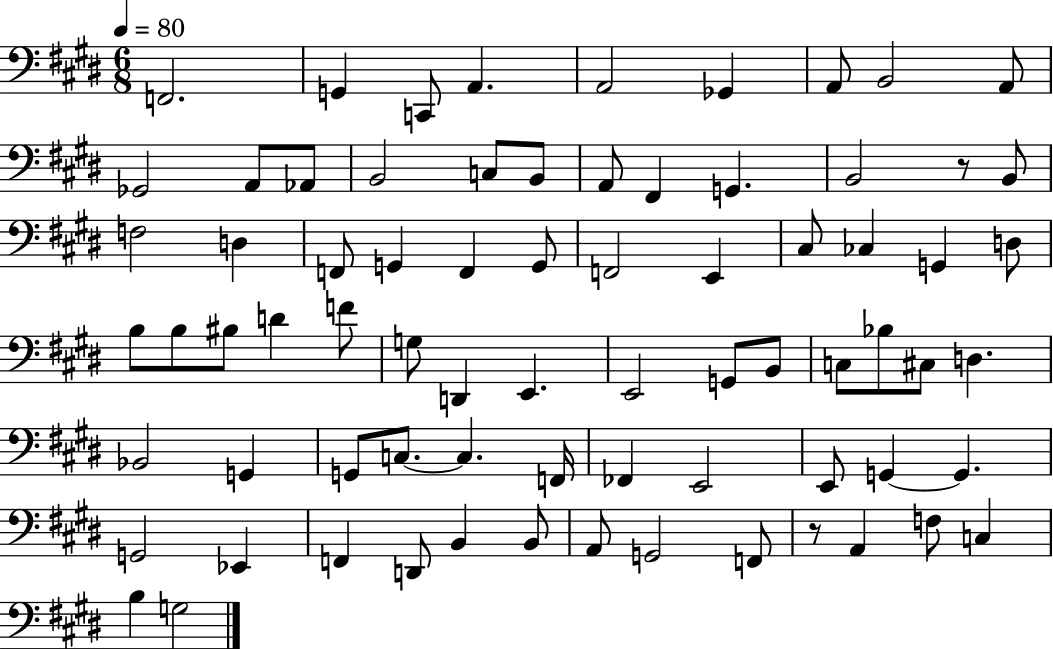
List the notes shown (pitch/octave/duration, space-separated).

F2/h. G2/q C2/e A2/q. A2/h Gb2/q A2/e B2/h A2/e Gb2/h A2/e Ab2/e B2/h C3/e B2/e A2/e F#2/q G2/q. B2/h R/e B2/e F3/h D3/q F2/e G2/q F2/q G2/e F2/h E2/q C#3/e Cb3/q G2/q D3/e B3/e B3/e B#3/e D4/q F4/e G3/e D2/q E2/q. E2/h G2/e B2/e C3/e Bb3/e C#3/e D3/q. Bb2/h G2/q G2/e C3/e. C3/q. F2/s Fb2/q E2/h E2/e G2/q G2/q. G2/h Eb2/q F2/q D2/e B2/q B2/e A2/e G2/h F2/e R/e A2/q F3/e C3/q B3/q G3/h